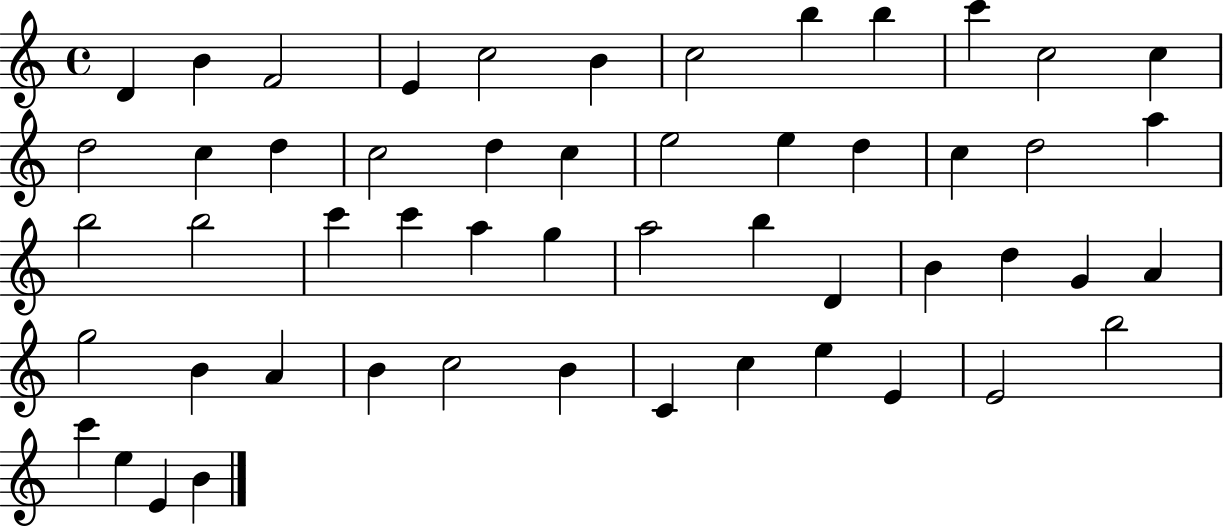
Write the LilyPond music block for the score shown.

{
  \clef treble
  \time 4/4
  \defaultTimeSignature
  \key c \major
  d'4 b'4 f'2 | e'4 c''2 b'4 | c''2 b''4 b''4 | c'''4 c''2 c''4 | \break d''2 c''4 d''4 | c''2 d''4 c''4 | e''2 e''4 d''4 | c''4 d''2 a''4 | \break b''2 b''2 | c'''4 c'''4 a''4 g''4 | a''2 b''4 d'4 | b'4 d''4 g'4 a'4 | \break g''2 b'4 a'4 | b'4 c''2 b'4 | c'4 c''4 e''4 e'4 | e'2 b''2 | \break c'''4 e''4 e'4 b'4 | \bar "|."
}